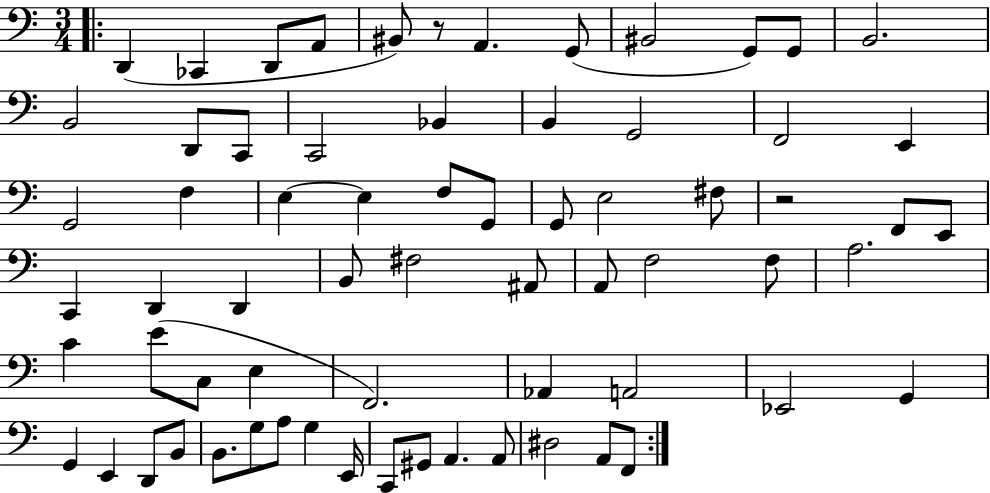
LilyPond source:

{
  \clef bass
  \numericTimeSignature
  \time 3/4
  \key c \major
  \repeat volta 2 { \bar ".|:" d,4( ces,4 d,8 a,8 | bis,8) r8 a,4. g,8( | bis,2 g,8) g,8 | b,2. | \break b,2 d,8 c,8 | c,2 bes,4 | b,4 g,2 | f,2 e,4 | \break g,2 f4 | e4~ e4 f8 g,8 | g,8 e2 fis8 | r2 f,8 e,8 | \break c,4 d,4 d,4 | b,8 fis2 ais,8 | a,8 f2 f8 | a2. | \break c'4 e'8( c8 e4 | f,2.) | aes,4 a,2 | ees,2 g,4 | \break g,4 e,4 d,8 b,8 | b,8. g8 a8 g4 e,16 | c,8 gis,8 a,4. a,8 | dis2 a,8 f,8 | \break }
}